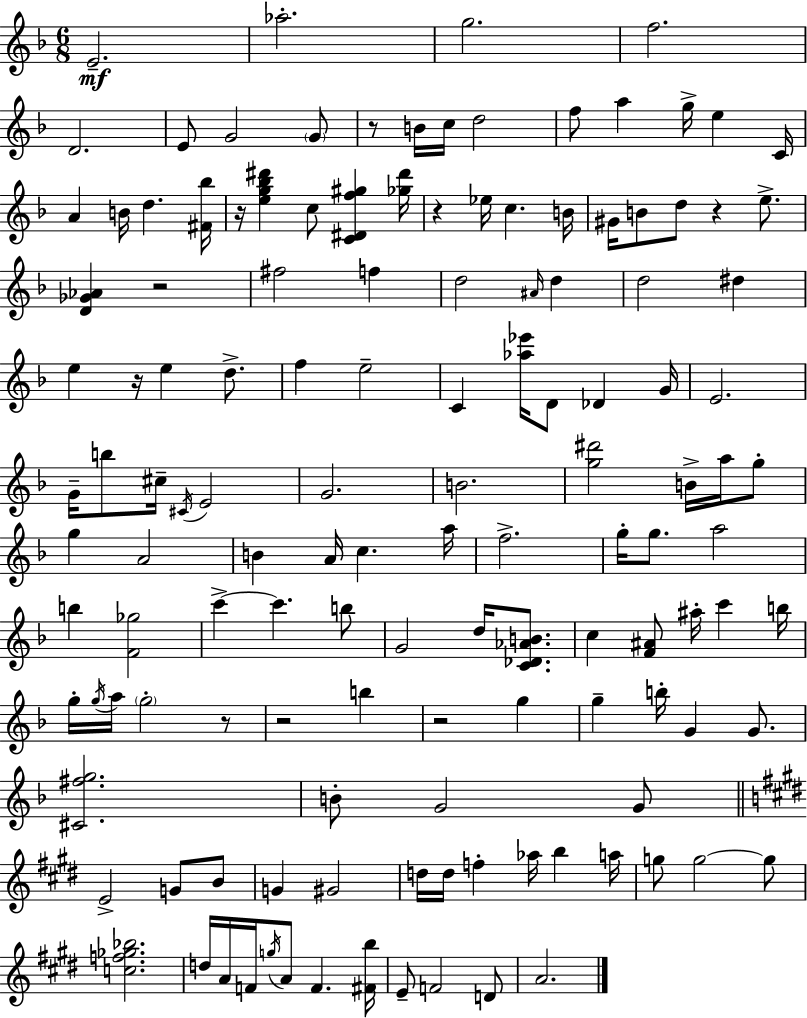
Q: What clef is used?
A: treble